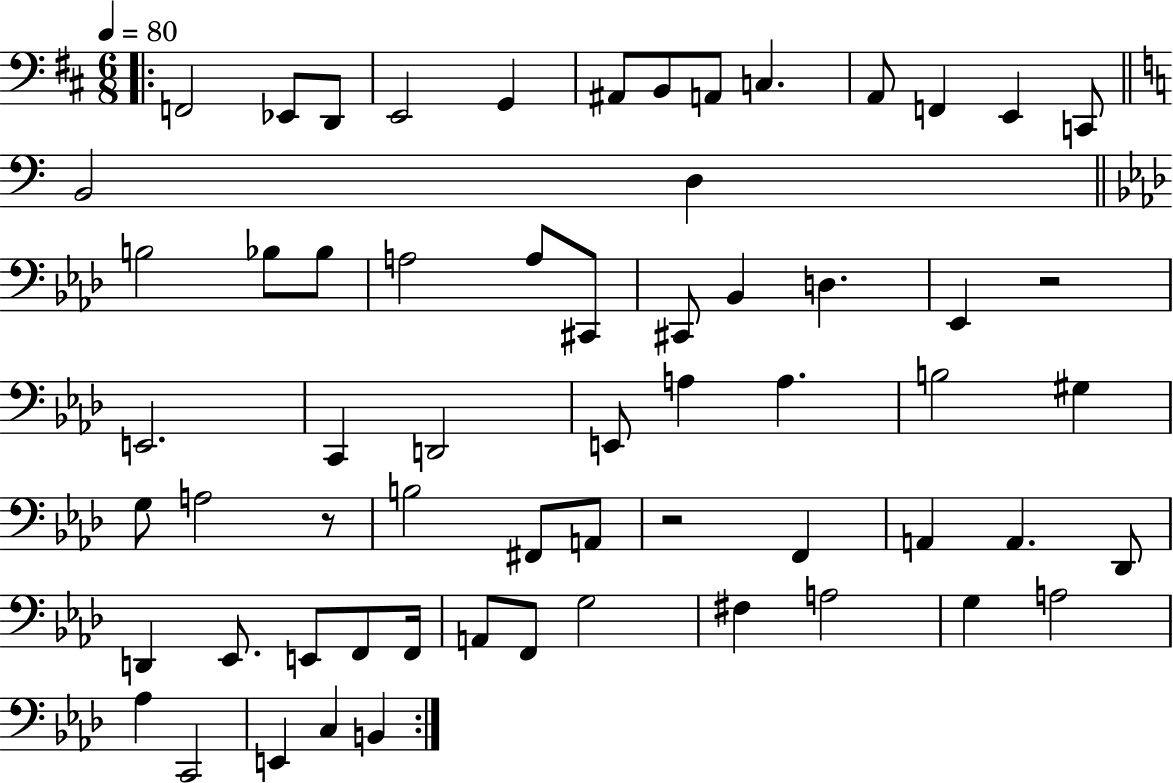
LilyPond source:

{
  \clef bass
  \numericTimeSignature
  \time 6/8
  \key d \major
  \tempo 4 = 80
  \repeat volta 2 { \bar ".|:" f,2 ees,8 d,8 | e,2 g,4 | ais,8 b,8 a,8 c4. | a,8 f,4 e,4 c,8 | \break \bar "||" \break \key c \major b,2 d4 | \bar "||" \break \key aes \major b2 bes8 bes8 | a2 a8 cis,8 | cis,8 bes,4 d4. | ees,4 r2 | \break e,2. | c,4 d,2 | e,8 a4 a4. | b2 gis4 | \break g8 a2 r8 | b2 fis,8 a,8 | r2 f,4 | a,4 a,4. des,8 | \break d,4 ees,8. e,8 f,8 f,16 | a,8 f,8 g2 | fis4 a2 | g4 a2 | \break aes4 c,2 | e,4 c4 b,4 | }
}